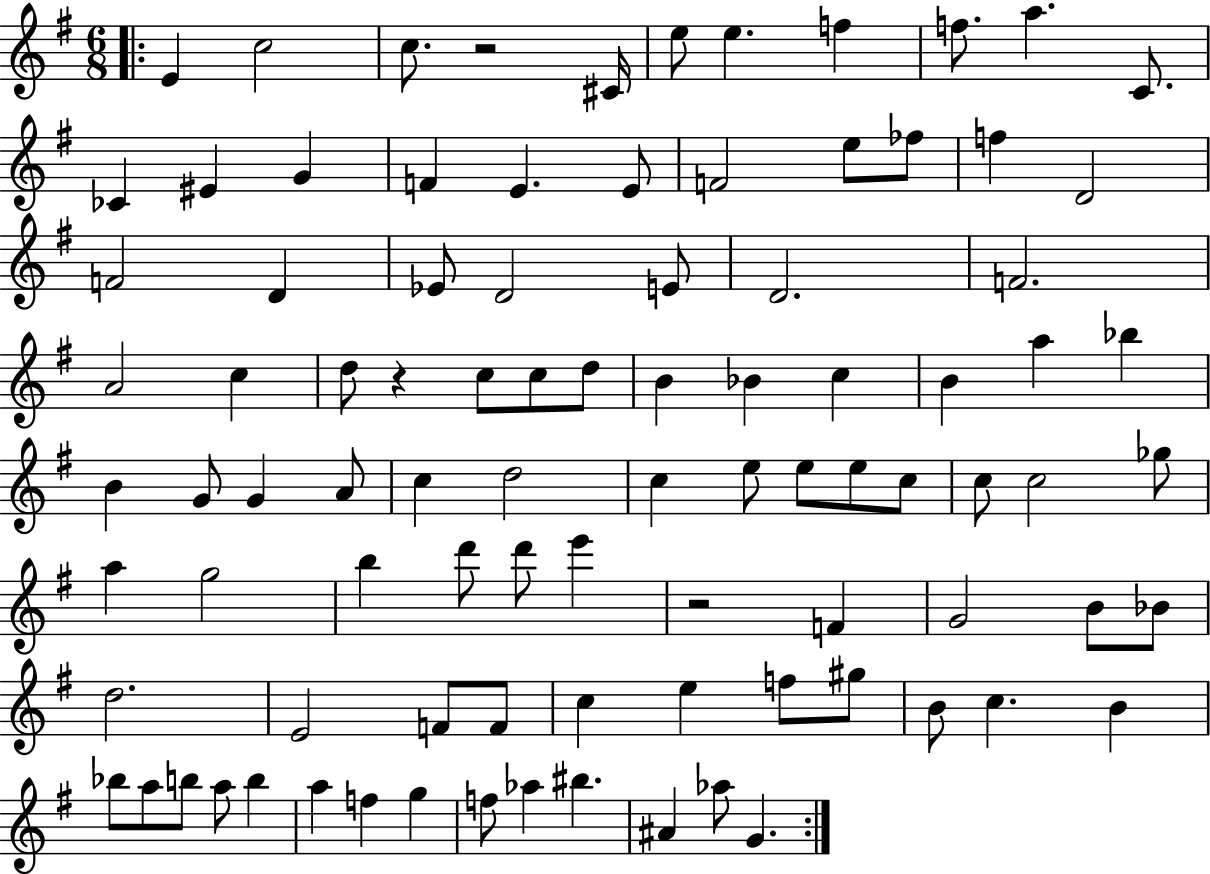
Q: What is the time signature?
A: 6/8